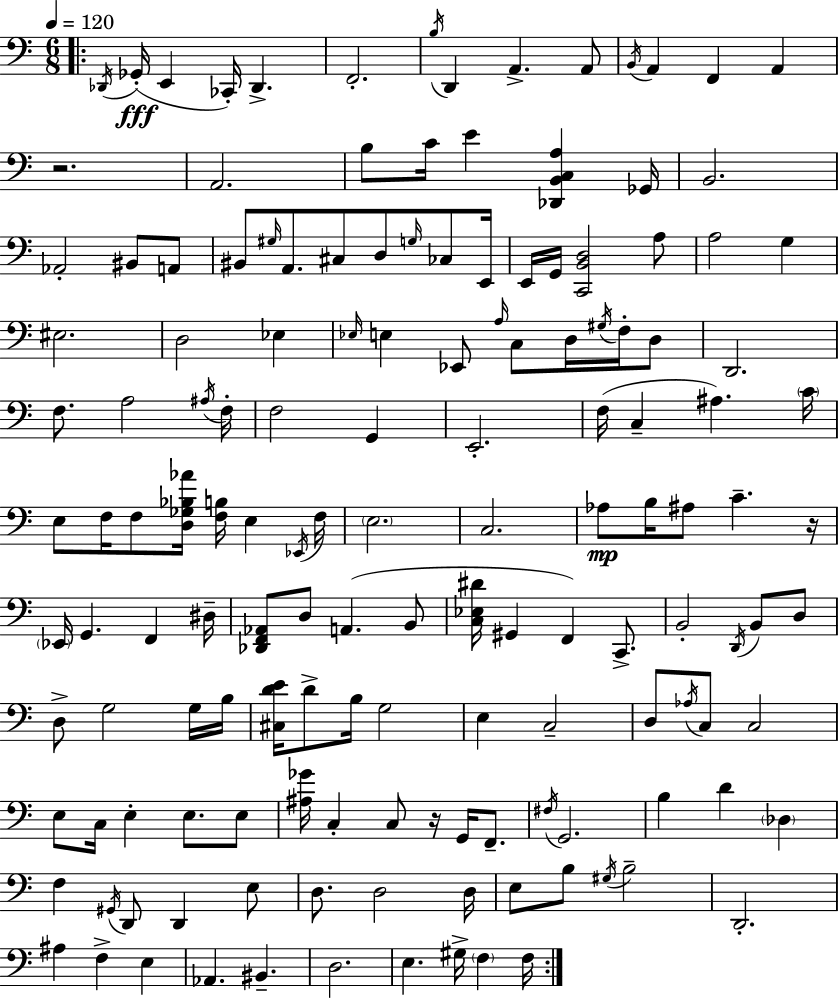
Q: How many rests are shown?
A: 3